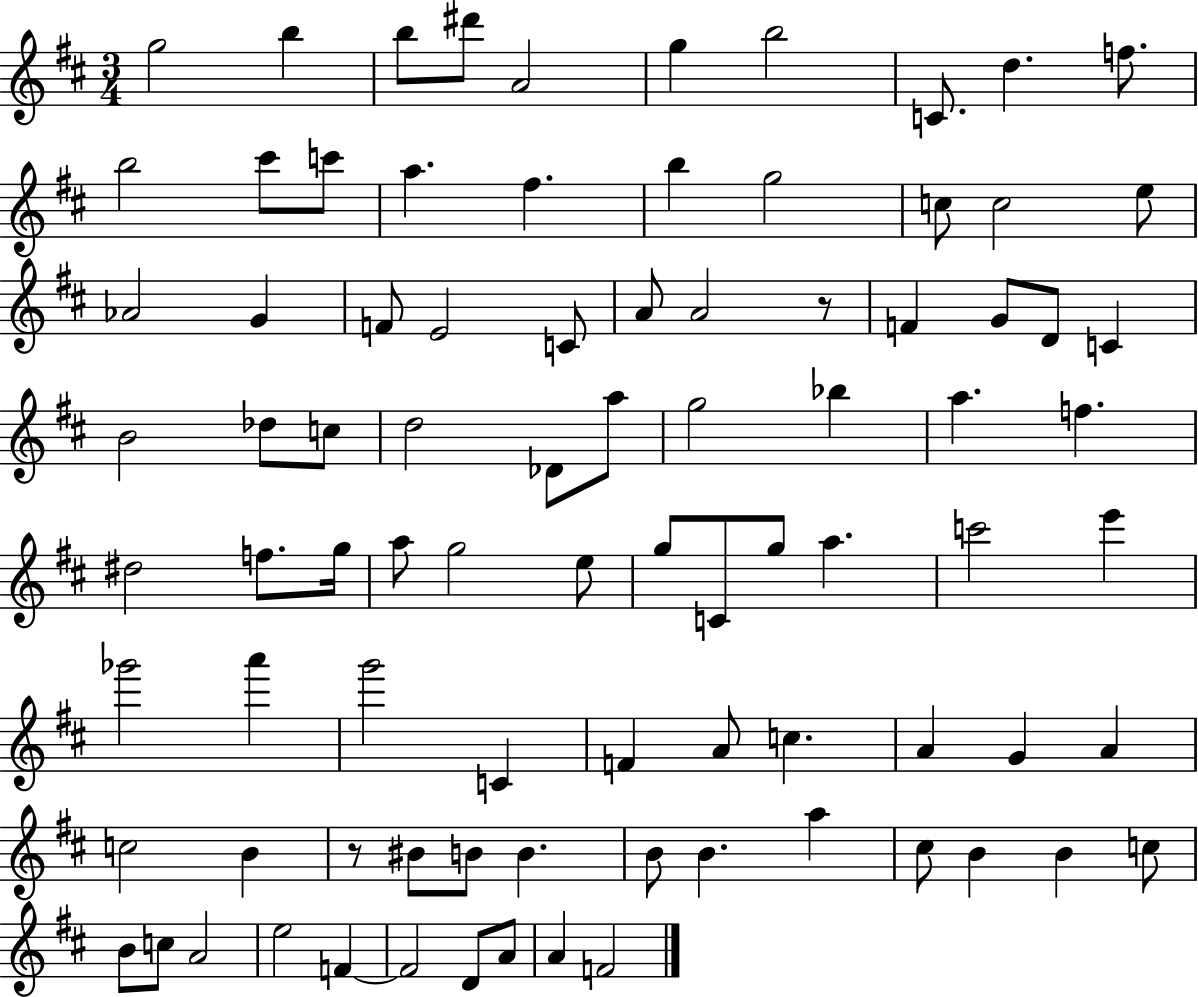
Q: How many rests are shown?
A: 2